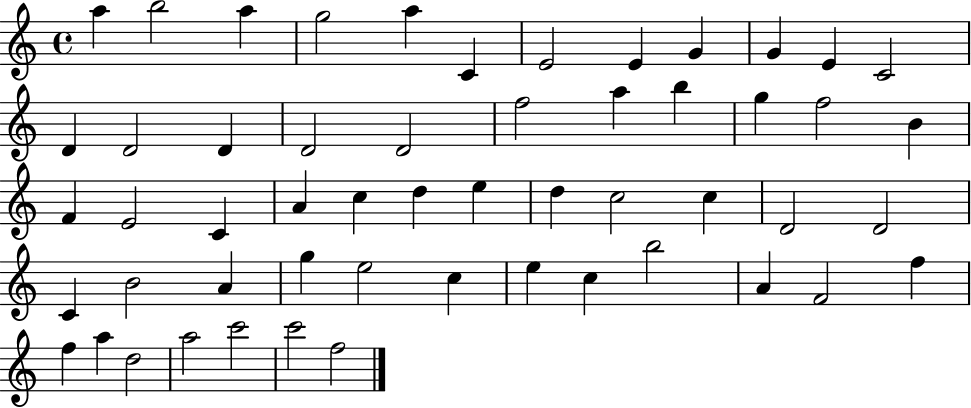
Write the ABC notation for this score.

X:1
T:
M:C
L:1/8
K:C
a2 b4 a2 | g4 a2 C2 | E4 E2 G2 | G2 E2 C4 |
D2 D4 D2 | D4 D4 | f4 a2 b2 | g2 f4 B2 |
F2 E4 C2 | A2 c2 d2 e2 | d2 c4 c2 | D4 D4 |
C2 B4 A2 | g2 e4 c2 | e2 c2 b4 | A2 F4 f2 |
f2 a2 d4 | a4 c'4 | c'4 f4 |]